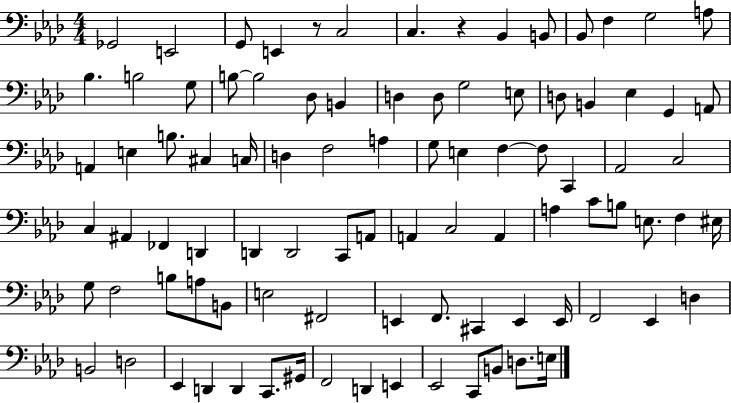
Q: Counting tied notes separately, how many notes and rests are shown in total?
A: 92